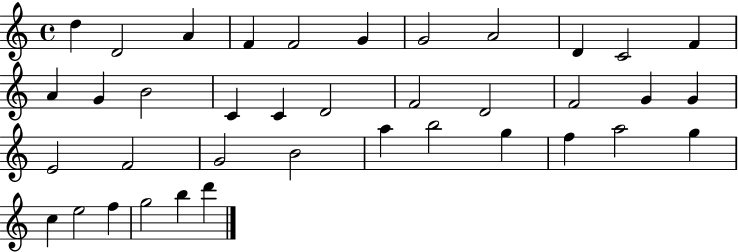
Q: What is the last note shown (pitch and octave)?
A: D6